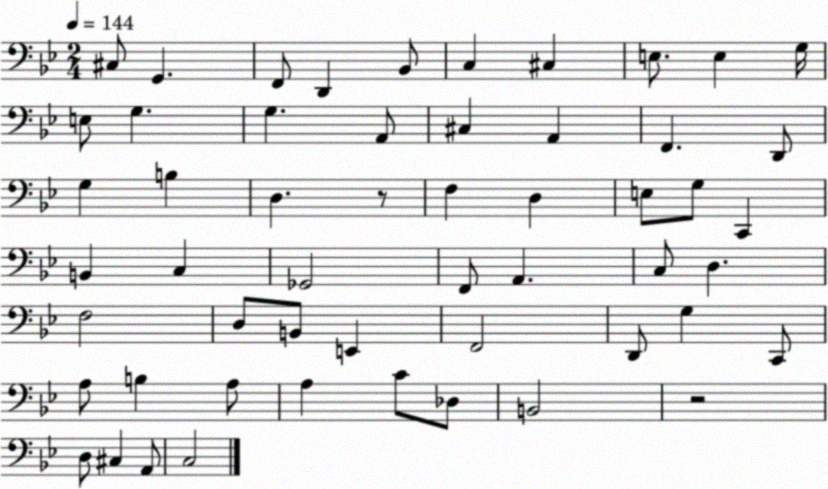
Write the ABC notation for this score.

X:1
T:
M:2/4
L:1/8
Q:1/4=144
K:Bb clef=bass
^C, G,,3 | F,, D,,2 B,, | C,2 ^C,2 | =E,3/2 =E,2 G,/2 |
=E, G,3 | G,3 A,, | ^C,2 A,,2 | F,,3 D,, |
G,2 =B,2 | D,3 z | F,2 D,2 | =E, G, C,,2 |
=B,,2 C,2 | _G,,4 | F,, A,,3 | C, D,3 |
F,4 | D, =B,, =E,,2 | F,,4 | D,, G,2 C,, |
A, =B,2 A, | A,2 C _D, | =B,,4 | z4 |
D, ^C,2 A,, | C,4 |]